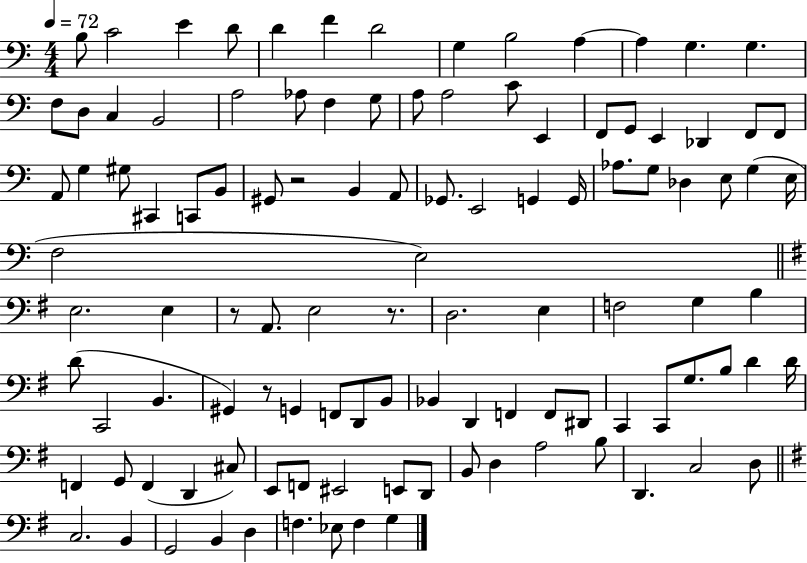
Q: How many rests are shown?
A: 4